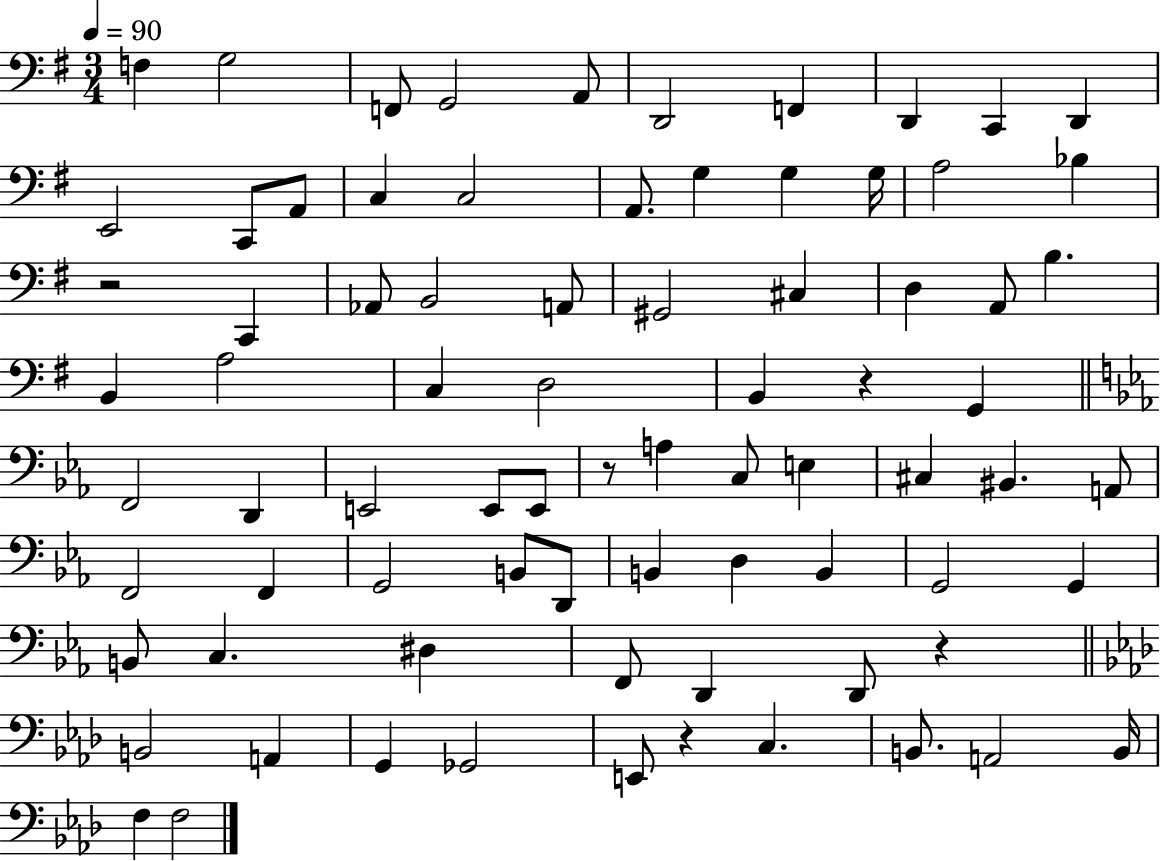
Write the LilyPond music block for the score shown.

{
  \clef bass
  \numericTimeSignature
  \time 3/4
  \key g \major
  \tempo 4 = 90
  f4 g2 | f,8 g,2 a,8 | d,2 f,4 | d,4 c,4 d,4 | \break e,2 c,8 a,8 | c4 c2 | a,8. g4 g4 g16 | a2 bes4 | \break r2 c,4 | aes,8 b,2 a,8 | gis,2 cis4 | d4 a,8 b4. | \break b,4 a2 | c4 d2 | b,4 r4 g,4 | \bar "||" \break \key c \minor f,2 d,4 | e,2 e,8 e,8 | r8 a4 c8 e4 | cis4 bis,4. a,8 | \break f,2 f,4 | g,2 b,8 d,8 | b,4 d4 b,4 | g,2 g,4 | \break b,8 c4. dis4 | f,8 d,4 d,8 r4 | \bar "||" \break \key aes \major b,2 a,4 | g,4 ges,2 | e,8 r4 c4. | b,8. a,2 b,16 | \break f4 f2 | \bar "|."
}